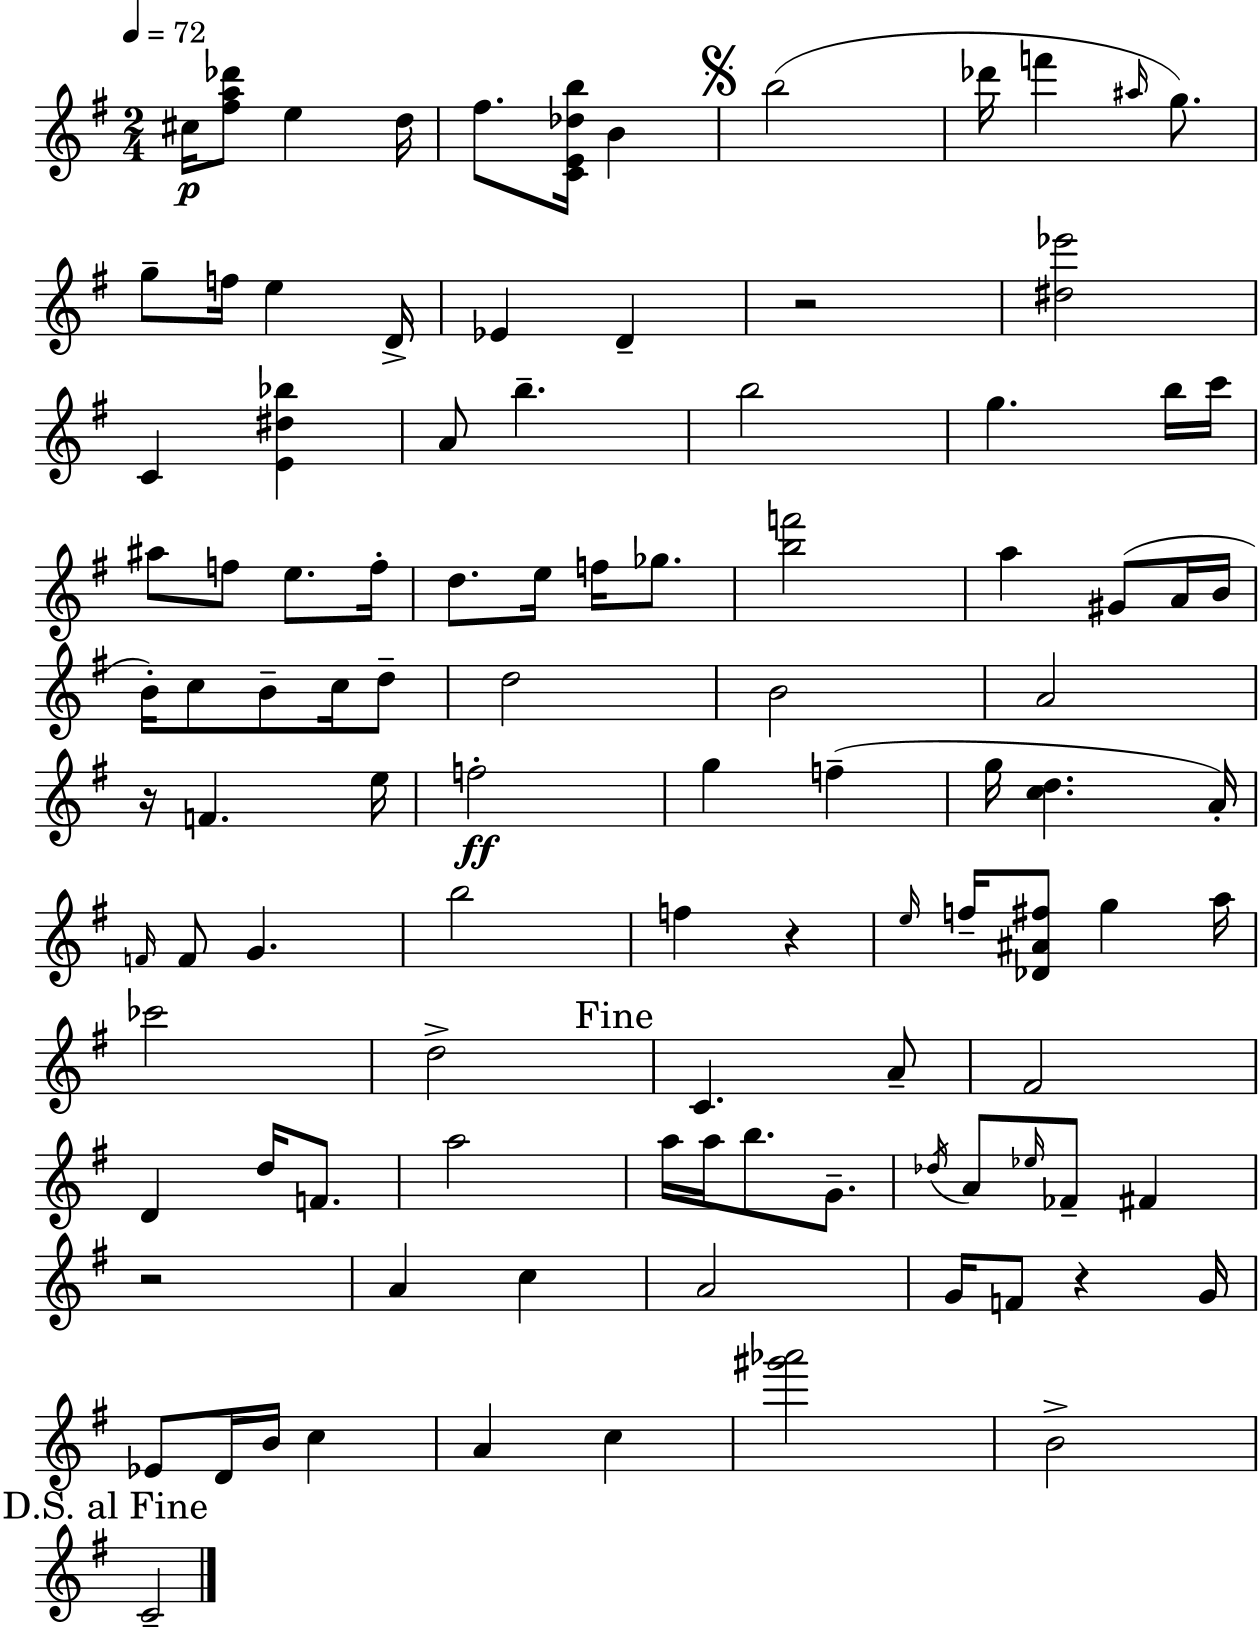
C#5/s [F#5,A5,Db6]/e E5/q D5/s F#5/e. [C4,E4,Db5,B5]/s B4/q B5/h Db6/s F6/q {A#5/s} G5/e. G5/e F5/s E5/q D4/s Eb4/q D4/q R/h [D#5,Eb6]/h C4/q [E4,D#5,Bb5]/q A4/e B5/q. B5/h G5/q. B5/s C6/s A#5/e F5/e E5/e. F5/s D5/e. E5/s F5/s Gb5/e. [B5,F6]/h A5/q G#4/e A4/s B4/s B4/s C5/e B4/e C5/s D5/e D5/h B4/h A4/h R/s F4/q. E5/s F5/h G5/q F5/q G5/s [C5,D5]/q. A4/s {F4/s} F4/e G4/q. B5/h F5/q R/q {E5/s} F5/s [Db4,A#4,F#5]/e G5/q A5/s Cb6/h D5/h C4/q. A4/e F#4/h D4/q D5/s F4/e. A5/h A5/s A5/s B5/e. G4/e. {Db5/s} A4/e {Eb5/s} Fb4/e F#4/q R/h A4/q C5/q A4/h G4/s F4/e R/q G4/s Eb4/e D4/s B4/s C5/q A4/q C5/q [G#6,Ab6]/h B4/h C4/h